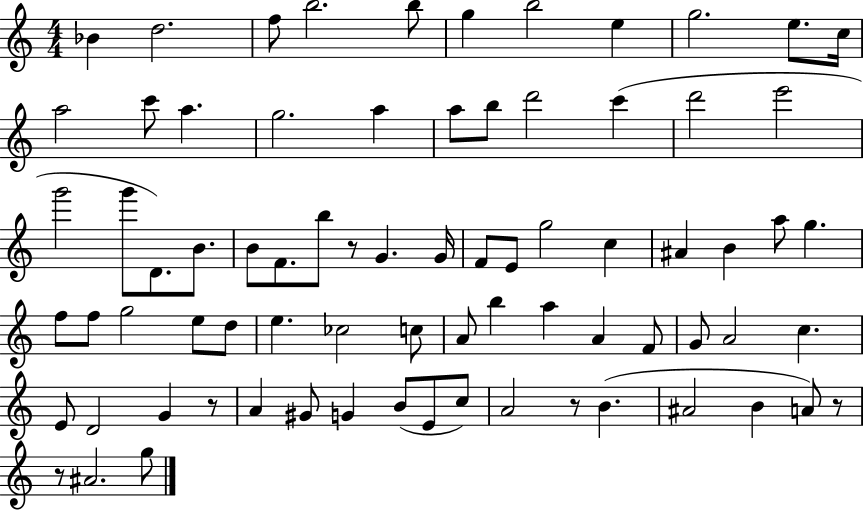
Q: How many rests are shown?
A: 5